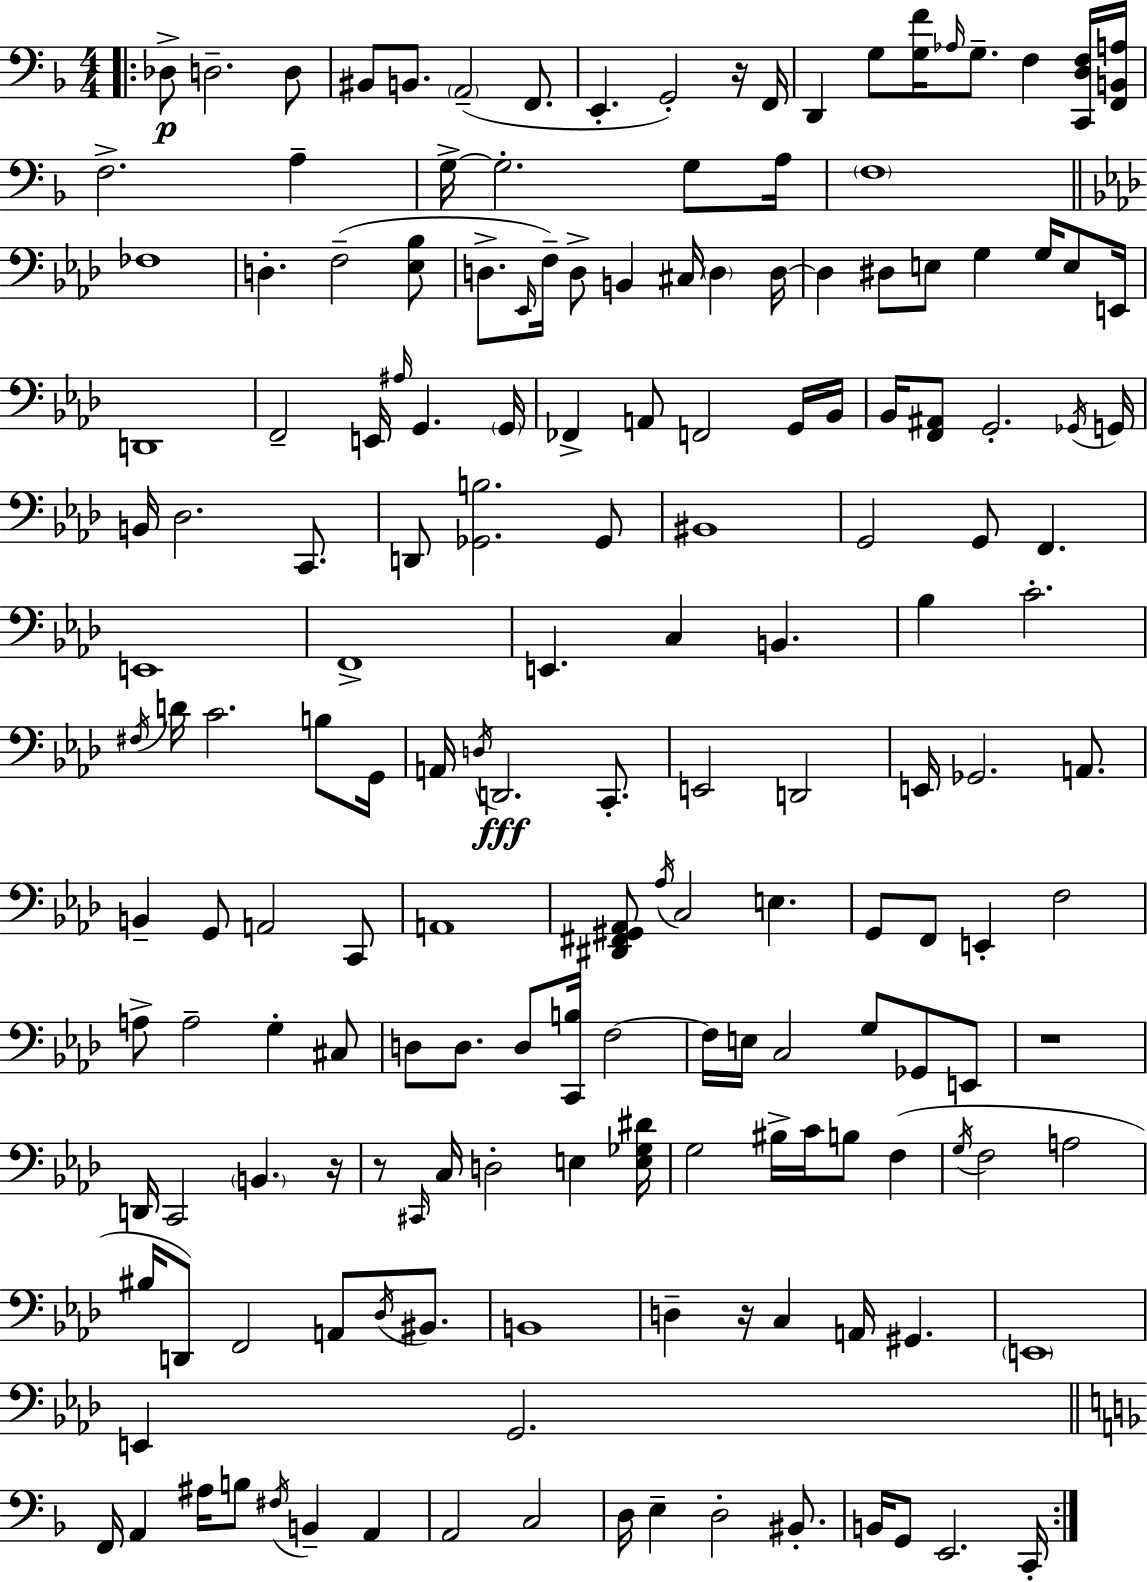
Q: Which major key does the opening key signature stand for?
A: F major